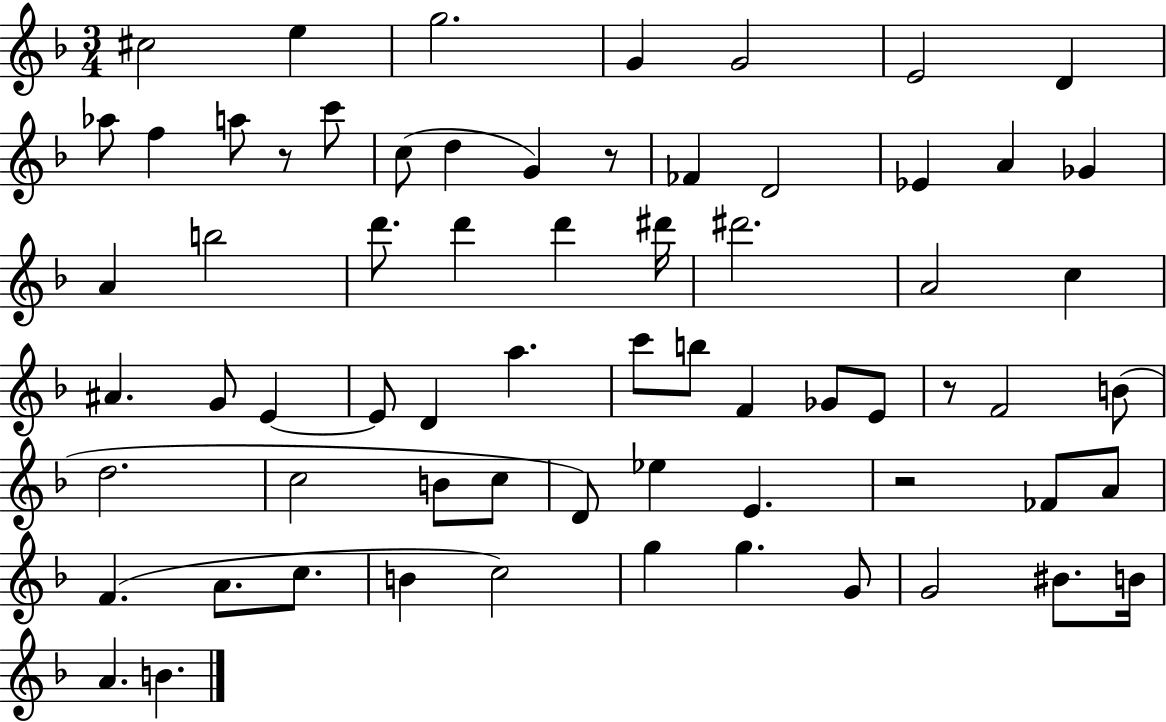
X:1
T:
M:3/4
L:1/8
K:F
^c4 e2 | g6 | G2 G4 | E4 D2 |
_a f2 =a z c' | (c d2 G2) z | _F2 D4 | _E2 A2 _G2 |
A2 =b4 | d'3/2 d'2 d'2 ^d'/2 | ^d'6 | A4 c2 |
^A3 G E2- | E D2 a3 | c' =b F2 _G E | z F4 (=B |
d6 | c4 =B c | D) _e2 =E3 | z4 _F A |
(F3 A3/2 c3/2 | =B2 c4) | g2 g3 G | G4 ^B3/2 =B/2 |
A3 =B3 |]